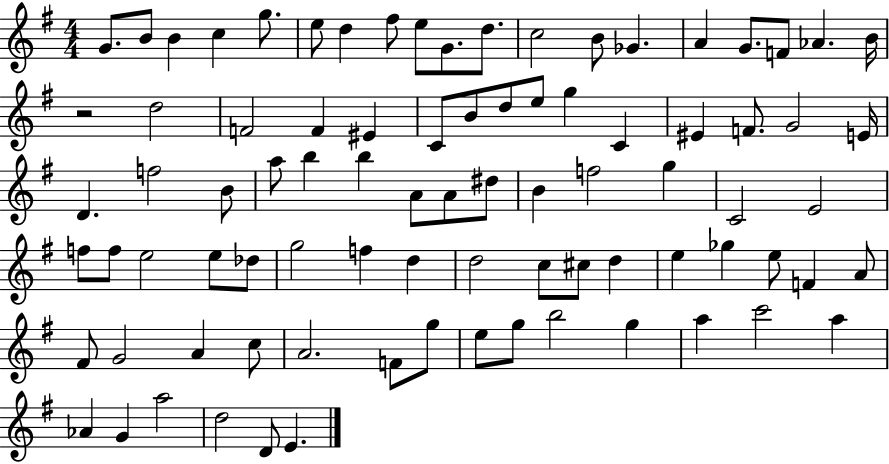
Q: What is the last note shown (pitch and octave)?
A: E4